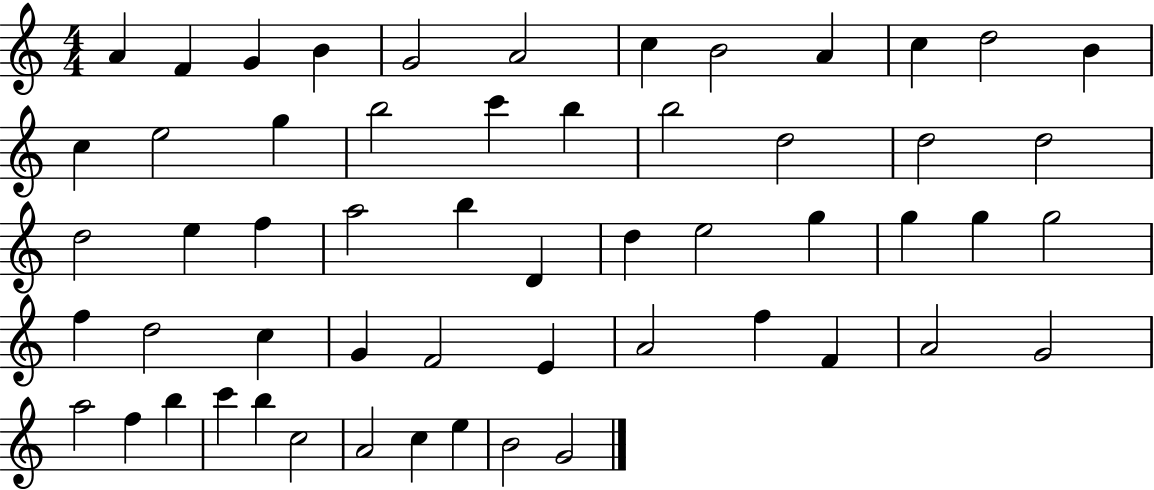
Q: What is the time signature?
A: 4/4